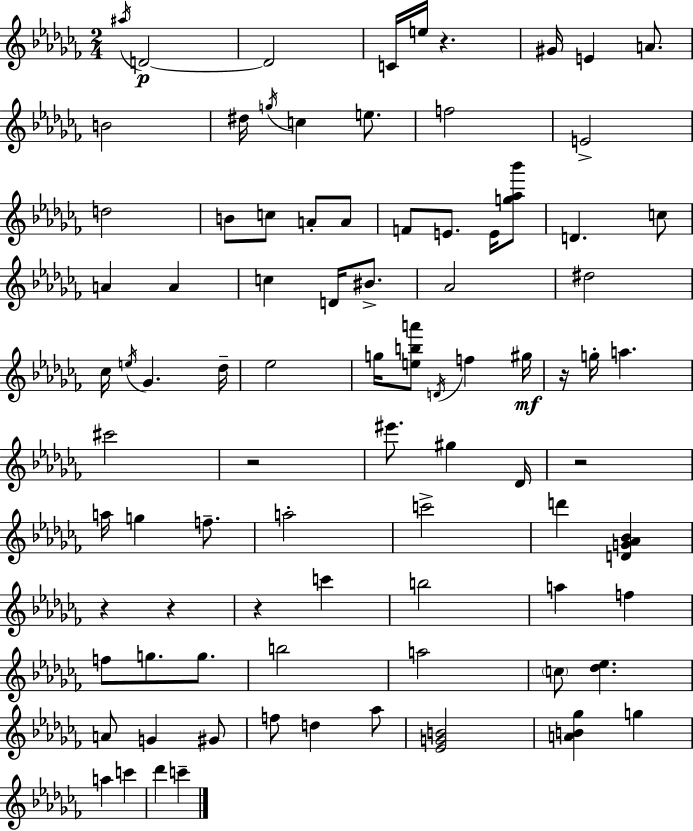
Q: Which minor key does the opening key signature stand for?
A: Ab minor